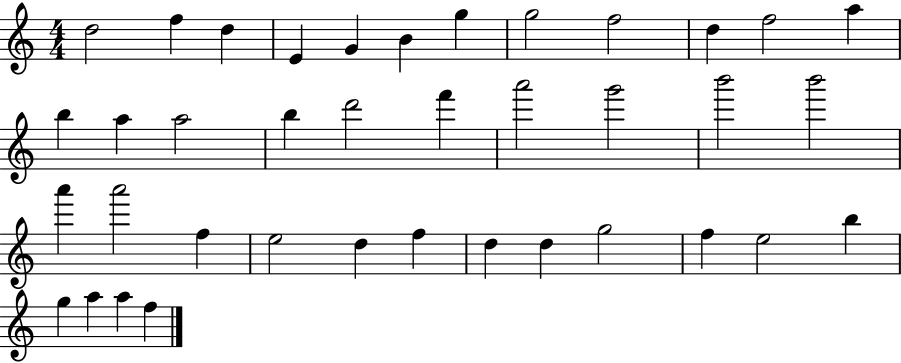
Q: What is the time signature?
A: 4/4